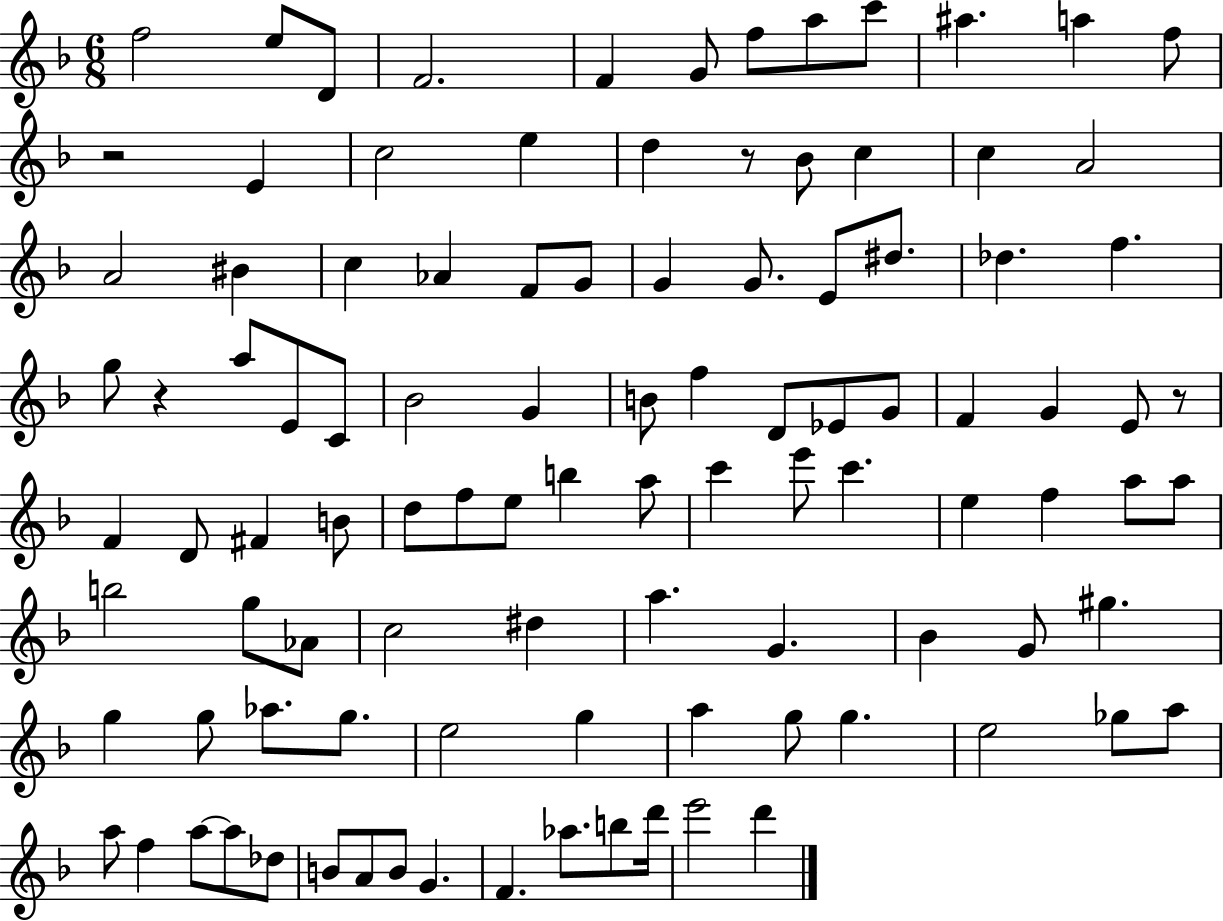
F5/h E5/e D4/e F4/h. F4/q G4/e F5/e A5/e C6/e A#5/q. A5/q F5/e R/h E4/q C5/h E5/q D5/q R/e Bb4/e C5/q C5/q A4/h A4/h B#4/q C5/q Ab4/q F4/e G4/e G4/q G4/e. E4/e D#5/e. Db5/q. F5/q. G5/e R/q A5/e E4/e C4/e Bb4/h G4/q B4/e F5/q D4/e Eb4/e G4/e F4/q G4/q E4/e R/e F4/q D4/e F#4/q B4/e D5/e F5/e E5/e B5/q A5/e C6/q E6/e C6/q. E5/q F5/q A5/e A5/e B5/h G5/e Ab4/e C5/h D#5/q A5/q. G4/q. Bb4/q G4/e G#5/q. G5/q G5/e Ab5/e. G5/e. E5/h G5/q A5/q G5/e G5/q. E5/h Gb5/e A5/e A5/e F5/q A5/e A5/e Db5/e B4/e A4/e B4/e G4/q. F4/q. Ab5/e. B5/e D6/s E6/h D6/q